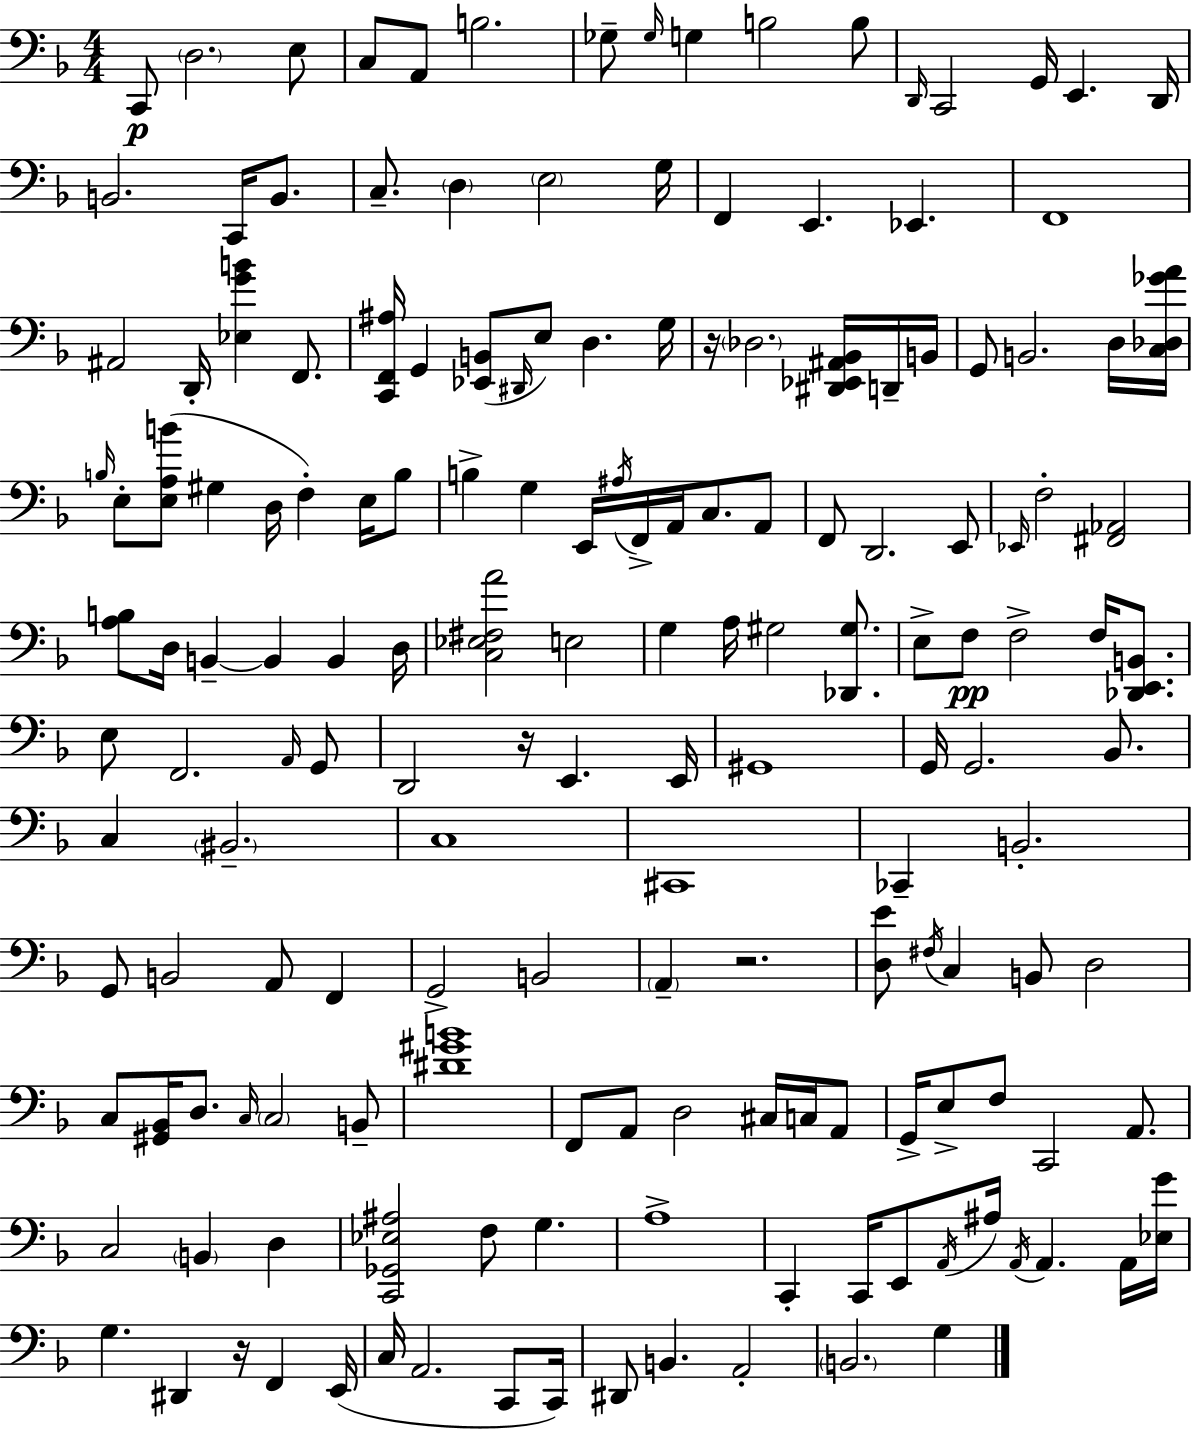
{
  \clef bass
  \numericTimeSignature
  \time 4/4
  \key d \minor
  c,8\p \parenthesize d2. e8 | c8 a,8 b2. | ges8-- \grace { ges16 } g4 b2 b8 | \grace { d,16 } c,2 g,16 e,4. d,16 | \break b,2. c,16 b,8. | c8.-- \parenthesize d4 \parenthesize e2 g16 | f,4 e,4. ees,4. | f,1 | \break ais,2 d,16-. <ees g' b'>4 f,8. | <c, f, ais>16 g,4 <ees, b,>8( \grace { dis,16 } e8) d4. g16 | r16 \parenthesize des2. <dis, ees, ais, bes,>16 d,16-- b,16 | g,8 b,2. d16 <c des ges' a'>16 | \break \grace { b16 } e8-. <e a b'>8( gis4 d16 f4-.) e16 b8 | b4-> g4 e,16 \acciaccatura { ais16 } f,16-> a,16 c8. a,8 | f,8 d,2. e,8 | \grace { ees,16 } f2-. <fis, aes,>2 | \break <a b>8 d16 b,4--~ b,4 b,4 d16 | <c ees fis a'>2 e2 | g4 a16 gis2 <des, gis>8. | e8-> f8\pp f2-> f16 <des, e, b,>8. | \break e8 f,2. \grace { a,16 } g,8 | d,2 r16 e,4. e,16 | gis,1 | g,16 g,2. bes,8. | \break c4 \parenthesize bis,2.-- | c1 | cis,1 | ces,4-- b,2.-. | \break g,8 b,2 a,8 f,4 | g,2-> b,2 | \parenthesize a,4-- r2. | <d e'>8 \acciaccatura { fis16 } c4 b,8 d2 | \break c8 <gis, bes,>16 d8. \grace { c16 } \parenthesize c2 b,8-- | <dis' gis' b'>1 | f,8 a,8 d2 cis16 c16 a,8 | g,16-> e8-> f8 c,2 a,8. | \break c2 \parenthesize b,4 d4 | <c, ges, ees ais>2 f8 g4. | a1-> | c,4-. c,16 e,8 \acciaccatura { a,16 } ais16 \acciaccatura { a,16 } a,4. a,16 <ees g'>16 | \break g4. dis,4 r16 f,4 e,16( | c16 a,2. c,8 c,16) | dis,8 b,4. a,2-. | \parenthesize b,2. g4 | \break \bar "|."
}